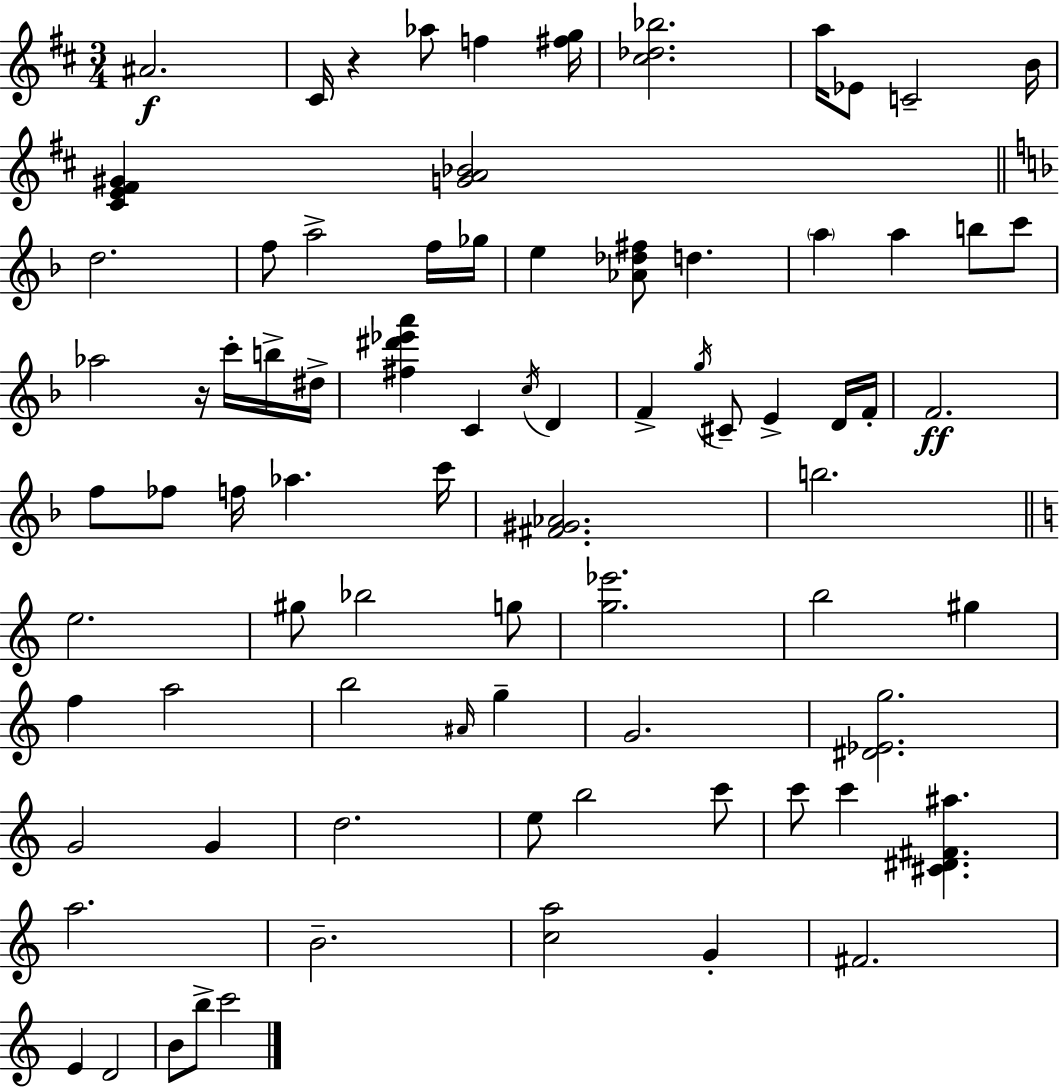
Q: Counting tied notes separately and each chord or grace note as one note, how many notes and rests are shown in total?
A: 81